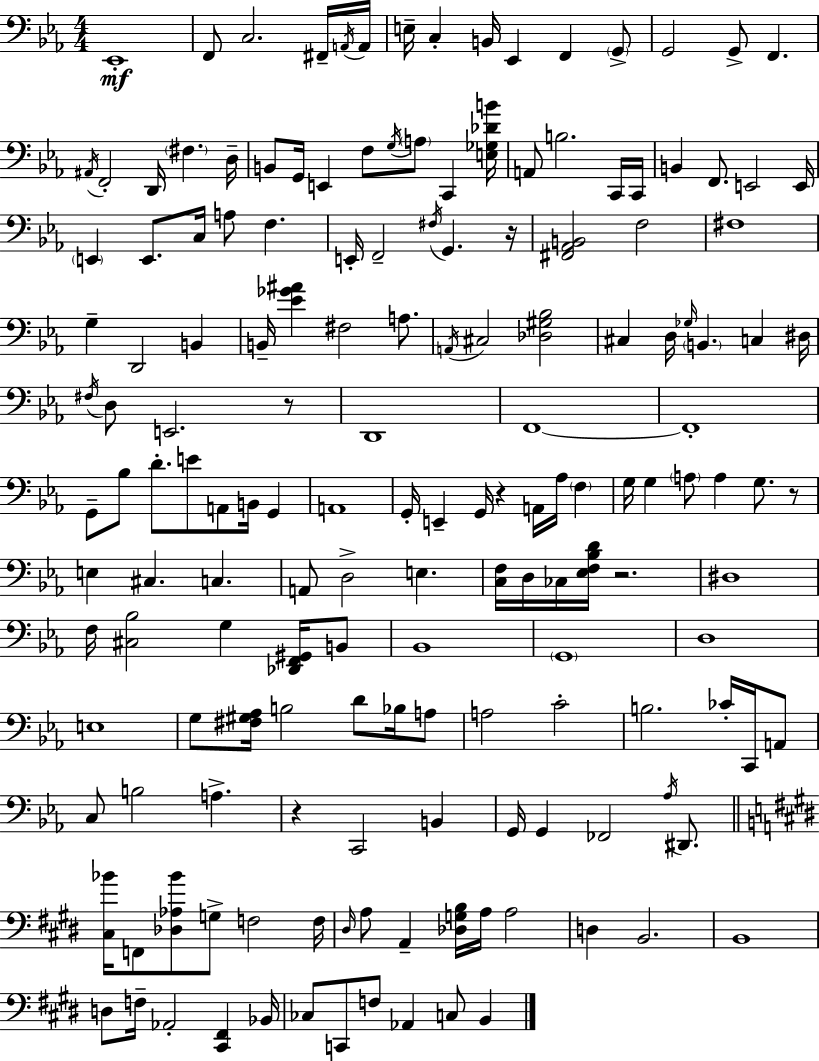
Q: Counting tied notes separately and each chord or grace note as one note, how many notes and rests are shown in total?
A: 163